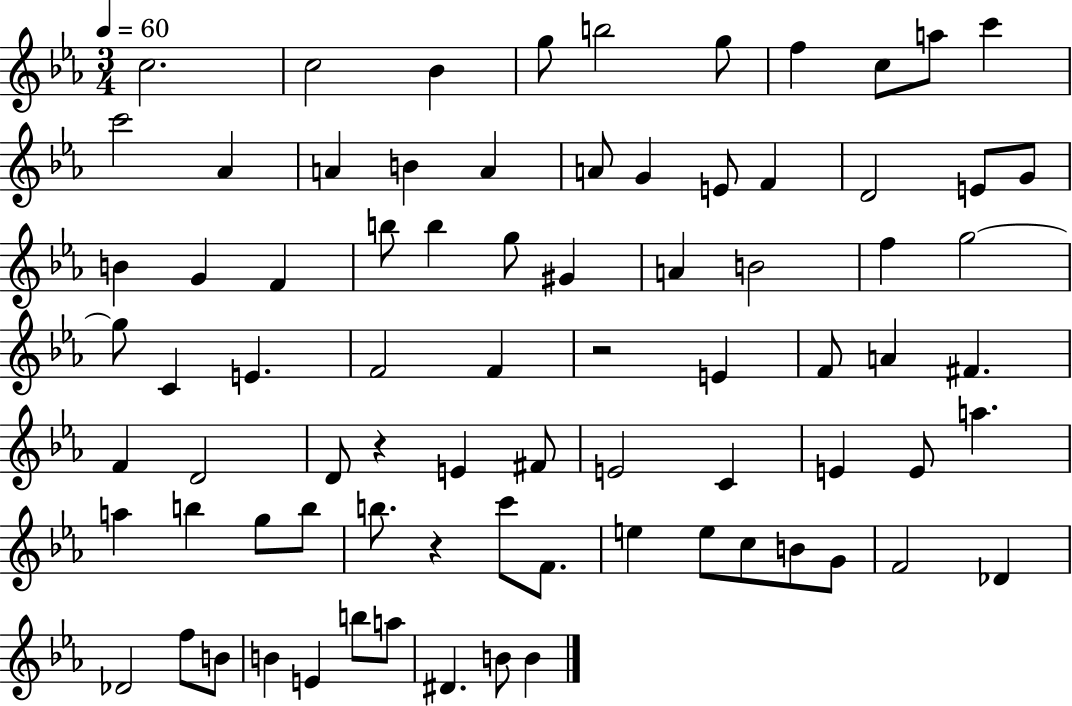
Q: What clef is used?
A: treble